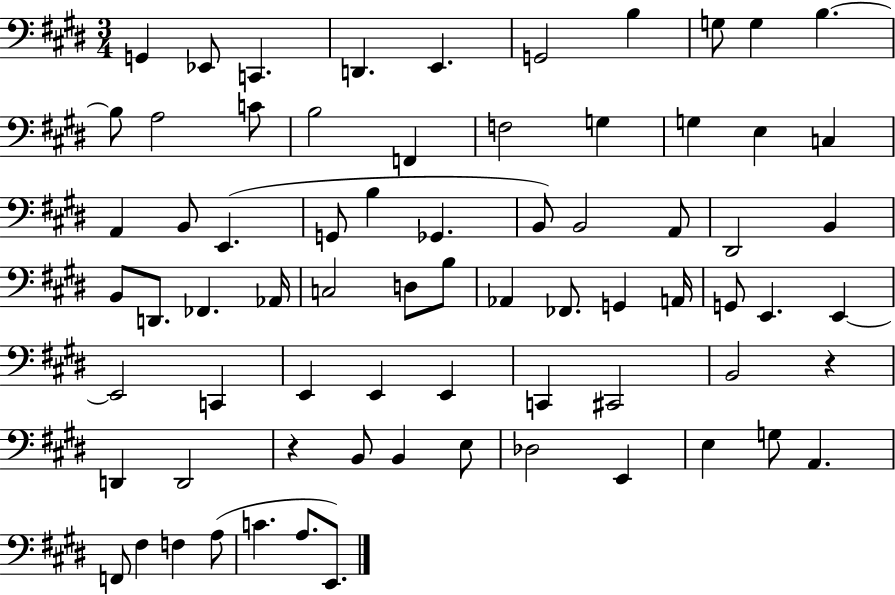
G2/q Eb2/e C2/q. D2/q. E2/q. G2/h B3/q G3/e G3/q B3/q. B3/e A3/h C4/e B3/h F2/q F3/h G3/q G3/q E3/q C3/q A2/q B2/e E2/q. G2/e B3/q Gb2/q. B2/e B2/h A2/e D#2/h B2/q B2/e D2/e. Fb2/q. Ab2/s C3/h D3/e B3/e Ab2/q Fb2/e. G2/q A2/s G2/e E2/q. E2/q E2/h C2/q E2/q E2/q E2/q C2/q C#2/h B2/h R/q D2/q D2/h R/q B2/e B2/q E3/e Db3/h E2/q E3/q G3/e A2/q. F2/e F#3/q F3/q A3/e C4/q. A3/e. E2/e.